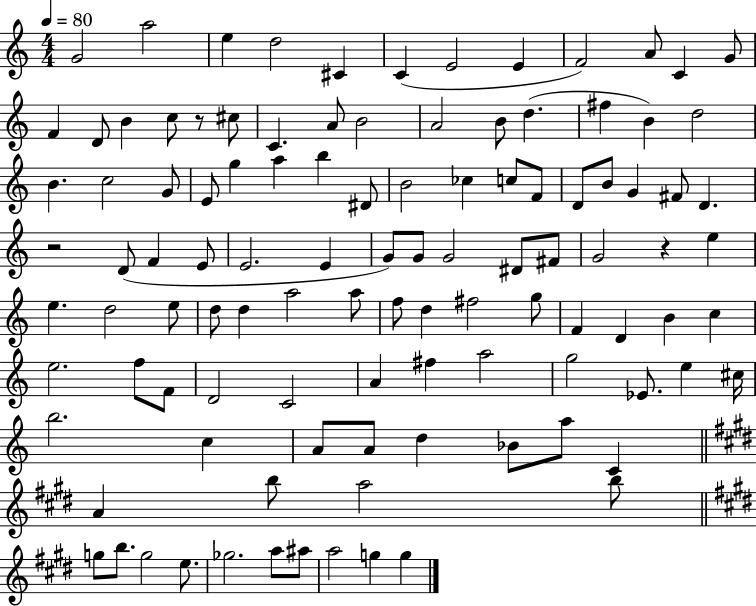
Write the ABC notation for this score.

X:1
T:
M:4/4
L:1/8
Q:1/4=80
K:C
G4 a4 | e2 d4 ^C2 | (C2 E4 E2 | F4) A C2 G |
F2 D B2 c z ^c | C3 A B4 | A4 B (d3 | ^f2 B2) d4 |
B3 c4 G | E g2 a2 b2 ^D | B4 _c2 =c F | D B G2 ^F D3 |
z4 (D F2 E | E6 E2 | G) G G4 ^D ^F | G4 z2 e2 |
e3 d4 e | d d2 a4 a | f d2 ^f4 g | F2 D2 B2 c2 |
e6 f F | D4 C4 | A2 ^f2 a4 | g4 _E3/2 =e2 ^c/2 |
b6 c2 | A A d2 _B a C2 ||
K:E
A2 b a4 b ||
K:E
=g b3/2 =g4 e3/2 | _g6 a ^a | a4 =g2 =g2 |]